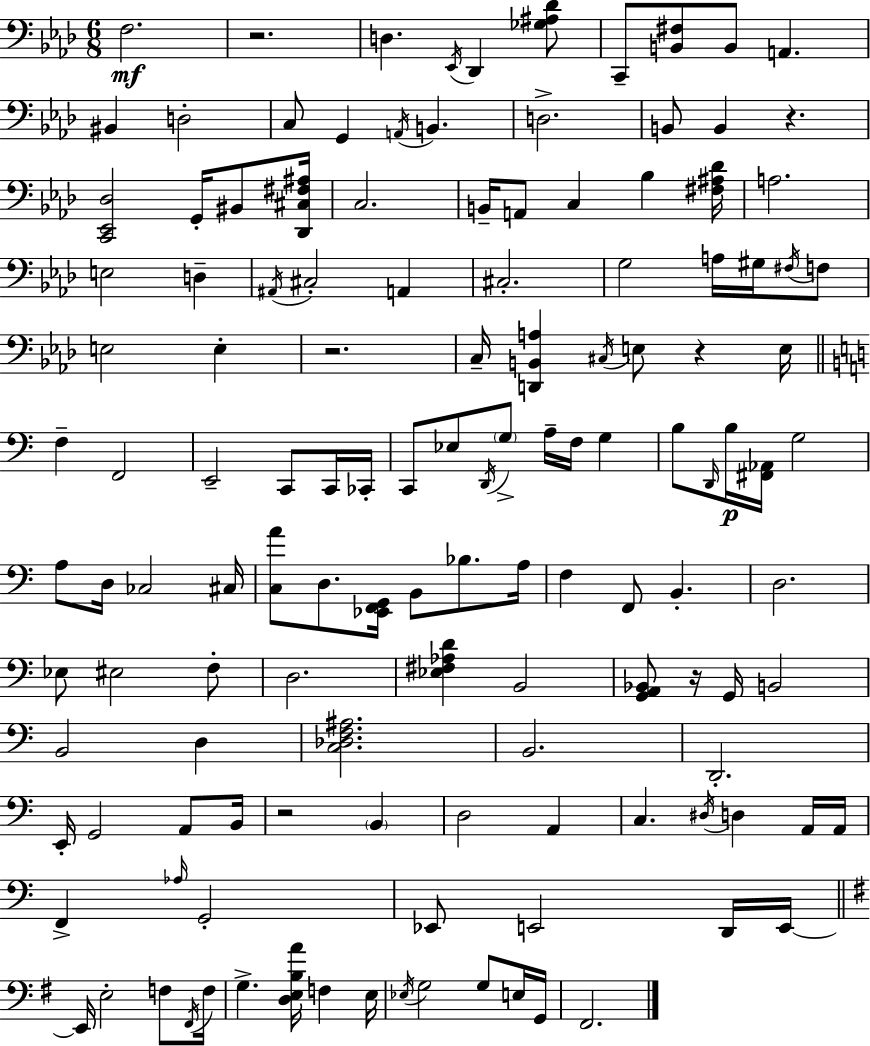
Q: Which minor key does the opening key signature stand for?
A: F minor